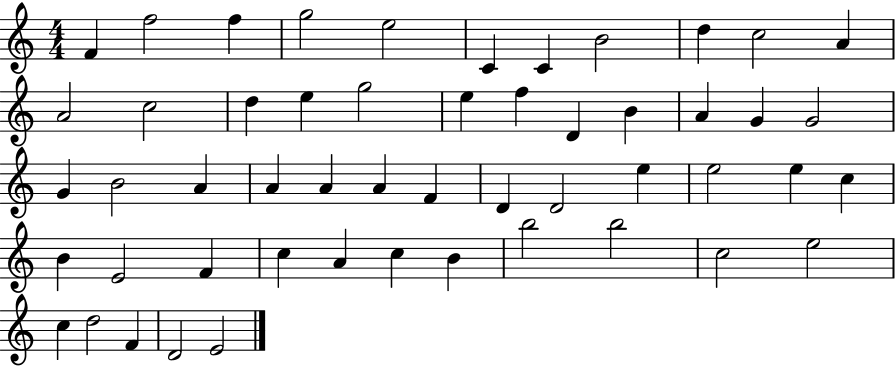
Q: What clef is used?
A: treble